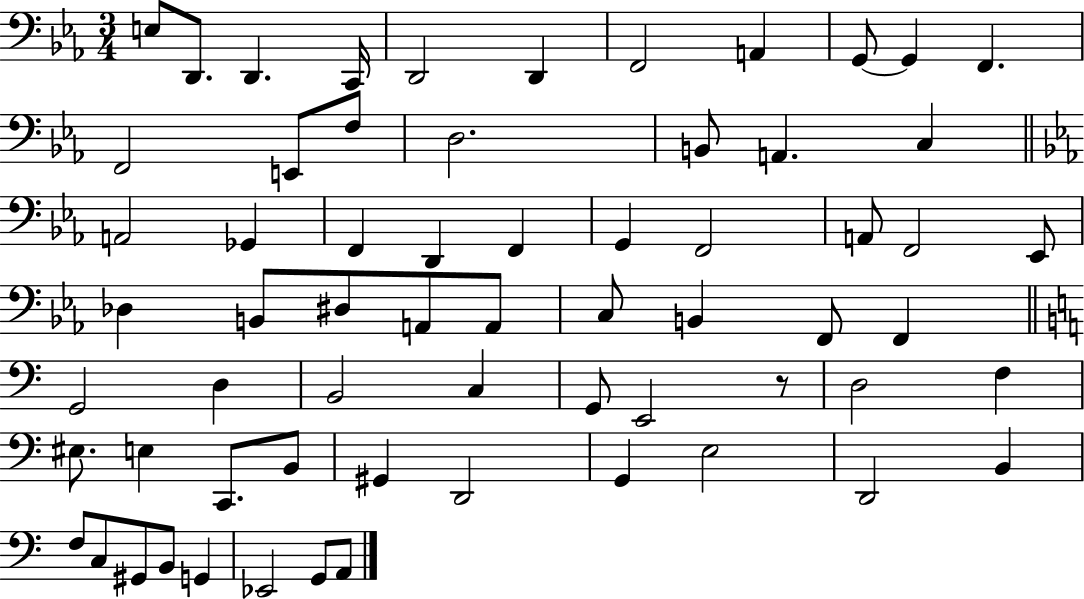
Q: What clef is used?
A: bass